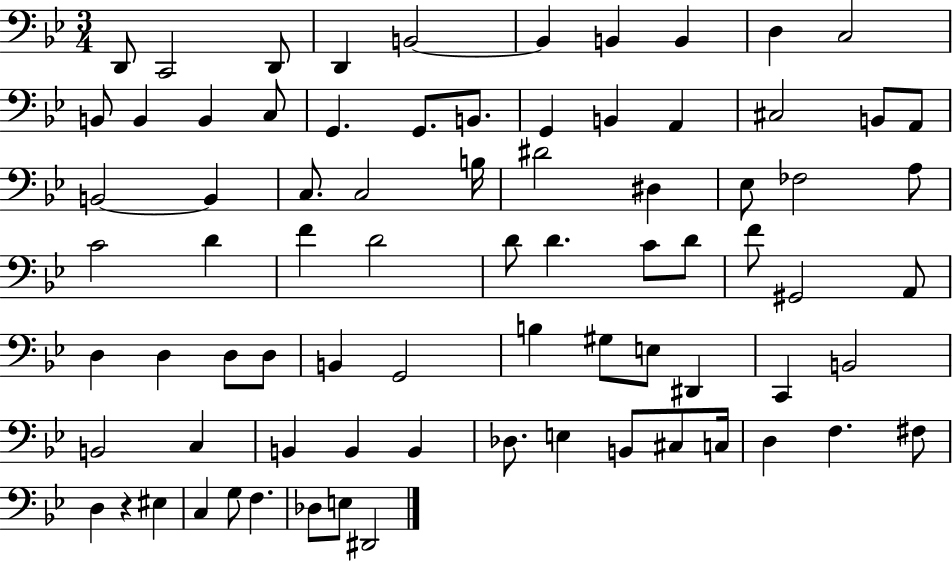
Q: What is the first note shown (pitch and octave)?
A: D2